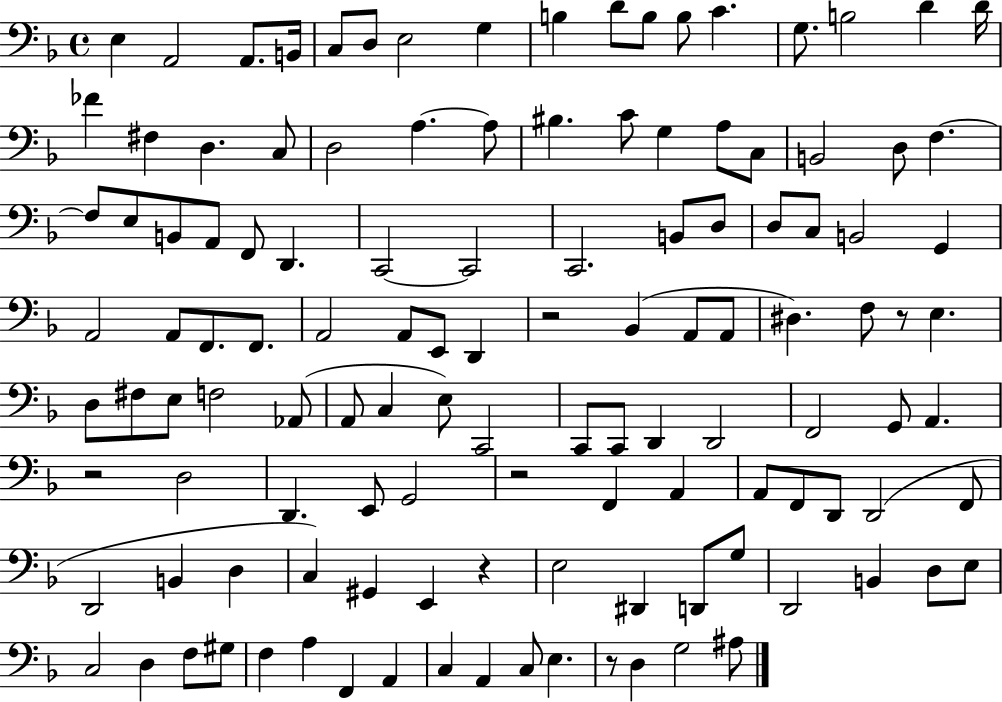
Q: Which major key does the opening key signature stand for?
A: F major